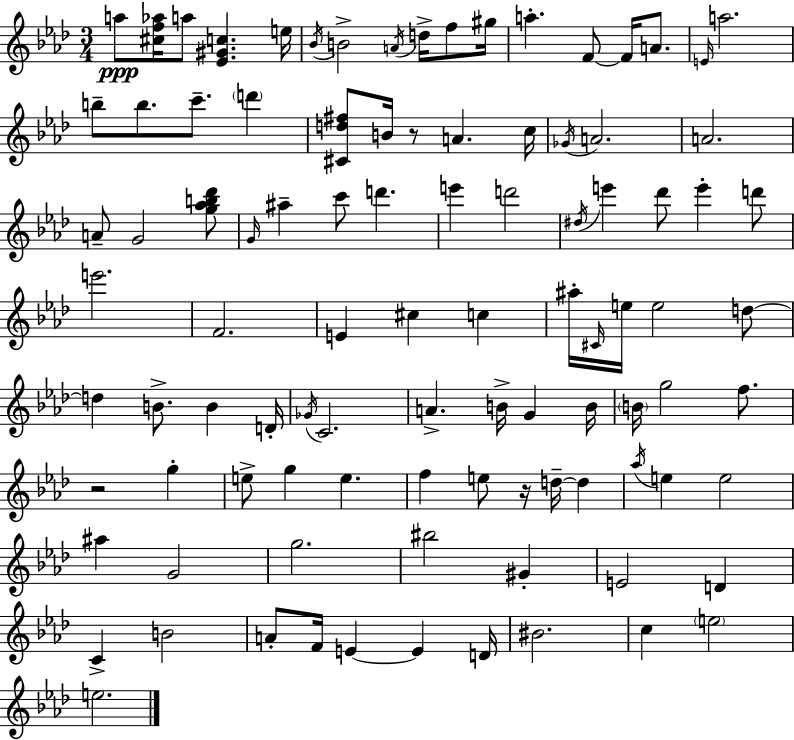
A5/e [C#5,F5,Ab5]/s A5/e [Eb4,G#4,C5]/q. E5/s {Bb4/s} B4/h {A4/s} D5/s F5/e G#5/s A5/q. F4/e F4/s A4/e. {E4/s} A5/h. B5/e B5/e. C6/e. D6/q [C#4,D5,F#5]/e B4/s R/e A4/q. C5/s {Gb4/s} A4/h. A4/h. A4/e G4/h [G5,Ab5,B5,Db6]/e {G4/s} A#5/q C6/e D6/q. E6/q D6/h {D#5/s} E6/q Db6/e E6/q D6/e E6/h. F4/h. E4/q C#5/q C5/q A#5/s {C#4/s} E5/s E5/h D5/e D5/q B4/e. B4/q D4/s {Gb4/s} C4/h. A4/q. B4/s G4/q B4/s B4/s G5/h F5/e. R/h G5/q E5/e G5/q E5/q. F5/q E5/e R/s D5/s D5/q {Ab5/s} E5/q E5/h A#5/q G4/h G5/h. B#5/h G#4/q E4/h D4/q C4/q B4/h A4/e F4/s E4/q E4/q D4/s B#4/h. C5/q E5/h E5/h.